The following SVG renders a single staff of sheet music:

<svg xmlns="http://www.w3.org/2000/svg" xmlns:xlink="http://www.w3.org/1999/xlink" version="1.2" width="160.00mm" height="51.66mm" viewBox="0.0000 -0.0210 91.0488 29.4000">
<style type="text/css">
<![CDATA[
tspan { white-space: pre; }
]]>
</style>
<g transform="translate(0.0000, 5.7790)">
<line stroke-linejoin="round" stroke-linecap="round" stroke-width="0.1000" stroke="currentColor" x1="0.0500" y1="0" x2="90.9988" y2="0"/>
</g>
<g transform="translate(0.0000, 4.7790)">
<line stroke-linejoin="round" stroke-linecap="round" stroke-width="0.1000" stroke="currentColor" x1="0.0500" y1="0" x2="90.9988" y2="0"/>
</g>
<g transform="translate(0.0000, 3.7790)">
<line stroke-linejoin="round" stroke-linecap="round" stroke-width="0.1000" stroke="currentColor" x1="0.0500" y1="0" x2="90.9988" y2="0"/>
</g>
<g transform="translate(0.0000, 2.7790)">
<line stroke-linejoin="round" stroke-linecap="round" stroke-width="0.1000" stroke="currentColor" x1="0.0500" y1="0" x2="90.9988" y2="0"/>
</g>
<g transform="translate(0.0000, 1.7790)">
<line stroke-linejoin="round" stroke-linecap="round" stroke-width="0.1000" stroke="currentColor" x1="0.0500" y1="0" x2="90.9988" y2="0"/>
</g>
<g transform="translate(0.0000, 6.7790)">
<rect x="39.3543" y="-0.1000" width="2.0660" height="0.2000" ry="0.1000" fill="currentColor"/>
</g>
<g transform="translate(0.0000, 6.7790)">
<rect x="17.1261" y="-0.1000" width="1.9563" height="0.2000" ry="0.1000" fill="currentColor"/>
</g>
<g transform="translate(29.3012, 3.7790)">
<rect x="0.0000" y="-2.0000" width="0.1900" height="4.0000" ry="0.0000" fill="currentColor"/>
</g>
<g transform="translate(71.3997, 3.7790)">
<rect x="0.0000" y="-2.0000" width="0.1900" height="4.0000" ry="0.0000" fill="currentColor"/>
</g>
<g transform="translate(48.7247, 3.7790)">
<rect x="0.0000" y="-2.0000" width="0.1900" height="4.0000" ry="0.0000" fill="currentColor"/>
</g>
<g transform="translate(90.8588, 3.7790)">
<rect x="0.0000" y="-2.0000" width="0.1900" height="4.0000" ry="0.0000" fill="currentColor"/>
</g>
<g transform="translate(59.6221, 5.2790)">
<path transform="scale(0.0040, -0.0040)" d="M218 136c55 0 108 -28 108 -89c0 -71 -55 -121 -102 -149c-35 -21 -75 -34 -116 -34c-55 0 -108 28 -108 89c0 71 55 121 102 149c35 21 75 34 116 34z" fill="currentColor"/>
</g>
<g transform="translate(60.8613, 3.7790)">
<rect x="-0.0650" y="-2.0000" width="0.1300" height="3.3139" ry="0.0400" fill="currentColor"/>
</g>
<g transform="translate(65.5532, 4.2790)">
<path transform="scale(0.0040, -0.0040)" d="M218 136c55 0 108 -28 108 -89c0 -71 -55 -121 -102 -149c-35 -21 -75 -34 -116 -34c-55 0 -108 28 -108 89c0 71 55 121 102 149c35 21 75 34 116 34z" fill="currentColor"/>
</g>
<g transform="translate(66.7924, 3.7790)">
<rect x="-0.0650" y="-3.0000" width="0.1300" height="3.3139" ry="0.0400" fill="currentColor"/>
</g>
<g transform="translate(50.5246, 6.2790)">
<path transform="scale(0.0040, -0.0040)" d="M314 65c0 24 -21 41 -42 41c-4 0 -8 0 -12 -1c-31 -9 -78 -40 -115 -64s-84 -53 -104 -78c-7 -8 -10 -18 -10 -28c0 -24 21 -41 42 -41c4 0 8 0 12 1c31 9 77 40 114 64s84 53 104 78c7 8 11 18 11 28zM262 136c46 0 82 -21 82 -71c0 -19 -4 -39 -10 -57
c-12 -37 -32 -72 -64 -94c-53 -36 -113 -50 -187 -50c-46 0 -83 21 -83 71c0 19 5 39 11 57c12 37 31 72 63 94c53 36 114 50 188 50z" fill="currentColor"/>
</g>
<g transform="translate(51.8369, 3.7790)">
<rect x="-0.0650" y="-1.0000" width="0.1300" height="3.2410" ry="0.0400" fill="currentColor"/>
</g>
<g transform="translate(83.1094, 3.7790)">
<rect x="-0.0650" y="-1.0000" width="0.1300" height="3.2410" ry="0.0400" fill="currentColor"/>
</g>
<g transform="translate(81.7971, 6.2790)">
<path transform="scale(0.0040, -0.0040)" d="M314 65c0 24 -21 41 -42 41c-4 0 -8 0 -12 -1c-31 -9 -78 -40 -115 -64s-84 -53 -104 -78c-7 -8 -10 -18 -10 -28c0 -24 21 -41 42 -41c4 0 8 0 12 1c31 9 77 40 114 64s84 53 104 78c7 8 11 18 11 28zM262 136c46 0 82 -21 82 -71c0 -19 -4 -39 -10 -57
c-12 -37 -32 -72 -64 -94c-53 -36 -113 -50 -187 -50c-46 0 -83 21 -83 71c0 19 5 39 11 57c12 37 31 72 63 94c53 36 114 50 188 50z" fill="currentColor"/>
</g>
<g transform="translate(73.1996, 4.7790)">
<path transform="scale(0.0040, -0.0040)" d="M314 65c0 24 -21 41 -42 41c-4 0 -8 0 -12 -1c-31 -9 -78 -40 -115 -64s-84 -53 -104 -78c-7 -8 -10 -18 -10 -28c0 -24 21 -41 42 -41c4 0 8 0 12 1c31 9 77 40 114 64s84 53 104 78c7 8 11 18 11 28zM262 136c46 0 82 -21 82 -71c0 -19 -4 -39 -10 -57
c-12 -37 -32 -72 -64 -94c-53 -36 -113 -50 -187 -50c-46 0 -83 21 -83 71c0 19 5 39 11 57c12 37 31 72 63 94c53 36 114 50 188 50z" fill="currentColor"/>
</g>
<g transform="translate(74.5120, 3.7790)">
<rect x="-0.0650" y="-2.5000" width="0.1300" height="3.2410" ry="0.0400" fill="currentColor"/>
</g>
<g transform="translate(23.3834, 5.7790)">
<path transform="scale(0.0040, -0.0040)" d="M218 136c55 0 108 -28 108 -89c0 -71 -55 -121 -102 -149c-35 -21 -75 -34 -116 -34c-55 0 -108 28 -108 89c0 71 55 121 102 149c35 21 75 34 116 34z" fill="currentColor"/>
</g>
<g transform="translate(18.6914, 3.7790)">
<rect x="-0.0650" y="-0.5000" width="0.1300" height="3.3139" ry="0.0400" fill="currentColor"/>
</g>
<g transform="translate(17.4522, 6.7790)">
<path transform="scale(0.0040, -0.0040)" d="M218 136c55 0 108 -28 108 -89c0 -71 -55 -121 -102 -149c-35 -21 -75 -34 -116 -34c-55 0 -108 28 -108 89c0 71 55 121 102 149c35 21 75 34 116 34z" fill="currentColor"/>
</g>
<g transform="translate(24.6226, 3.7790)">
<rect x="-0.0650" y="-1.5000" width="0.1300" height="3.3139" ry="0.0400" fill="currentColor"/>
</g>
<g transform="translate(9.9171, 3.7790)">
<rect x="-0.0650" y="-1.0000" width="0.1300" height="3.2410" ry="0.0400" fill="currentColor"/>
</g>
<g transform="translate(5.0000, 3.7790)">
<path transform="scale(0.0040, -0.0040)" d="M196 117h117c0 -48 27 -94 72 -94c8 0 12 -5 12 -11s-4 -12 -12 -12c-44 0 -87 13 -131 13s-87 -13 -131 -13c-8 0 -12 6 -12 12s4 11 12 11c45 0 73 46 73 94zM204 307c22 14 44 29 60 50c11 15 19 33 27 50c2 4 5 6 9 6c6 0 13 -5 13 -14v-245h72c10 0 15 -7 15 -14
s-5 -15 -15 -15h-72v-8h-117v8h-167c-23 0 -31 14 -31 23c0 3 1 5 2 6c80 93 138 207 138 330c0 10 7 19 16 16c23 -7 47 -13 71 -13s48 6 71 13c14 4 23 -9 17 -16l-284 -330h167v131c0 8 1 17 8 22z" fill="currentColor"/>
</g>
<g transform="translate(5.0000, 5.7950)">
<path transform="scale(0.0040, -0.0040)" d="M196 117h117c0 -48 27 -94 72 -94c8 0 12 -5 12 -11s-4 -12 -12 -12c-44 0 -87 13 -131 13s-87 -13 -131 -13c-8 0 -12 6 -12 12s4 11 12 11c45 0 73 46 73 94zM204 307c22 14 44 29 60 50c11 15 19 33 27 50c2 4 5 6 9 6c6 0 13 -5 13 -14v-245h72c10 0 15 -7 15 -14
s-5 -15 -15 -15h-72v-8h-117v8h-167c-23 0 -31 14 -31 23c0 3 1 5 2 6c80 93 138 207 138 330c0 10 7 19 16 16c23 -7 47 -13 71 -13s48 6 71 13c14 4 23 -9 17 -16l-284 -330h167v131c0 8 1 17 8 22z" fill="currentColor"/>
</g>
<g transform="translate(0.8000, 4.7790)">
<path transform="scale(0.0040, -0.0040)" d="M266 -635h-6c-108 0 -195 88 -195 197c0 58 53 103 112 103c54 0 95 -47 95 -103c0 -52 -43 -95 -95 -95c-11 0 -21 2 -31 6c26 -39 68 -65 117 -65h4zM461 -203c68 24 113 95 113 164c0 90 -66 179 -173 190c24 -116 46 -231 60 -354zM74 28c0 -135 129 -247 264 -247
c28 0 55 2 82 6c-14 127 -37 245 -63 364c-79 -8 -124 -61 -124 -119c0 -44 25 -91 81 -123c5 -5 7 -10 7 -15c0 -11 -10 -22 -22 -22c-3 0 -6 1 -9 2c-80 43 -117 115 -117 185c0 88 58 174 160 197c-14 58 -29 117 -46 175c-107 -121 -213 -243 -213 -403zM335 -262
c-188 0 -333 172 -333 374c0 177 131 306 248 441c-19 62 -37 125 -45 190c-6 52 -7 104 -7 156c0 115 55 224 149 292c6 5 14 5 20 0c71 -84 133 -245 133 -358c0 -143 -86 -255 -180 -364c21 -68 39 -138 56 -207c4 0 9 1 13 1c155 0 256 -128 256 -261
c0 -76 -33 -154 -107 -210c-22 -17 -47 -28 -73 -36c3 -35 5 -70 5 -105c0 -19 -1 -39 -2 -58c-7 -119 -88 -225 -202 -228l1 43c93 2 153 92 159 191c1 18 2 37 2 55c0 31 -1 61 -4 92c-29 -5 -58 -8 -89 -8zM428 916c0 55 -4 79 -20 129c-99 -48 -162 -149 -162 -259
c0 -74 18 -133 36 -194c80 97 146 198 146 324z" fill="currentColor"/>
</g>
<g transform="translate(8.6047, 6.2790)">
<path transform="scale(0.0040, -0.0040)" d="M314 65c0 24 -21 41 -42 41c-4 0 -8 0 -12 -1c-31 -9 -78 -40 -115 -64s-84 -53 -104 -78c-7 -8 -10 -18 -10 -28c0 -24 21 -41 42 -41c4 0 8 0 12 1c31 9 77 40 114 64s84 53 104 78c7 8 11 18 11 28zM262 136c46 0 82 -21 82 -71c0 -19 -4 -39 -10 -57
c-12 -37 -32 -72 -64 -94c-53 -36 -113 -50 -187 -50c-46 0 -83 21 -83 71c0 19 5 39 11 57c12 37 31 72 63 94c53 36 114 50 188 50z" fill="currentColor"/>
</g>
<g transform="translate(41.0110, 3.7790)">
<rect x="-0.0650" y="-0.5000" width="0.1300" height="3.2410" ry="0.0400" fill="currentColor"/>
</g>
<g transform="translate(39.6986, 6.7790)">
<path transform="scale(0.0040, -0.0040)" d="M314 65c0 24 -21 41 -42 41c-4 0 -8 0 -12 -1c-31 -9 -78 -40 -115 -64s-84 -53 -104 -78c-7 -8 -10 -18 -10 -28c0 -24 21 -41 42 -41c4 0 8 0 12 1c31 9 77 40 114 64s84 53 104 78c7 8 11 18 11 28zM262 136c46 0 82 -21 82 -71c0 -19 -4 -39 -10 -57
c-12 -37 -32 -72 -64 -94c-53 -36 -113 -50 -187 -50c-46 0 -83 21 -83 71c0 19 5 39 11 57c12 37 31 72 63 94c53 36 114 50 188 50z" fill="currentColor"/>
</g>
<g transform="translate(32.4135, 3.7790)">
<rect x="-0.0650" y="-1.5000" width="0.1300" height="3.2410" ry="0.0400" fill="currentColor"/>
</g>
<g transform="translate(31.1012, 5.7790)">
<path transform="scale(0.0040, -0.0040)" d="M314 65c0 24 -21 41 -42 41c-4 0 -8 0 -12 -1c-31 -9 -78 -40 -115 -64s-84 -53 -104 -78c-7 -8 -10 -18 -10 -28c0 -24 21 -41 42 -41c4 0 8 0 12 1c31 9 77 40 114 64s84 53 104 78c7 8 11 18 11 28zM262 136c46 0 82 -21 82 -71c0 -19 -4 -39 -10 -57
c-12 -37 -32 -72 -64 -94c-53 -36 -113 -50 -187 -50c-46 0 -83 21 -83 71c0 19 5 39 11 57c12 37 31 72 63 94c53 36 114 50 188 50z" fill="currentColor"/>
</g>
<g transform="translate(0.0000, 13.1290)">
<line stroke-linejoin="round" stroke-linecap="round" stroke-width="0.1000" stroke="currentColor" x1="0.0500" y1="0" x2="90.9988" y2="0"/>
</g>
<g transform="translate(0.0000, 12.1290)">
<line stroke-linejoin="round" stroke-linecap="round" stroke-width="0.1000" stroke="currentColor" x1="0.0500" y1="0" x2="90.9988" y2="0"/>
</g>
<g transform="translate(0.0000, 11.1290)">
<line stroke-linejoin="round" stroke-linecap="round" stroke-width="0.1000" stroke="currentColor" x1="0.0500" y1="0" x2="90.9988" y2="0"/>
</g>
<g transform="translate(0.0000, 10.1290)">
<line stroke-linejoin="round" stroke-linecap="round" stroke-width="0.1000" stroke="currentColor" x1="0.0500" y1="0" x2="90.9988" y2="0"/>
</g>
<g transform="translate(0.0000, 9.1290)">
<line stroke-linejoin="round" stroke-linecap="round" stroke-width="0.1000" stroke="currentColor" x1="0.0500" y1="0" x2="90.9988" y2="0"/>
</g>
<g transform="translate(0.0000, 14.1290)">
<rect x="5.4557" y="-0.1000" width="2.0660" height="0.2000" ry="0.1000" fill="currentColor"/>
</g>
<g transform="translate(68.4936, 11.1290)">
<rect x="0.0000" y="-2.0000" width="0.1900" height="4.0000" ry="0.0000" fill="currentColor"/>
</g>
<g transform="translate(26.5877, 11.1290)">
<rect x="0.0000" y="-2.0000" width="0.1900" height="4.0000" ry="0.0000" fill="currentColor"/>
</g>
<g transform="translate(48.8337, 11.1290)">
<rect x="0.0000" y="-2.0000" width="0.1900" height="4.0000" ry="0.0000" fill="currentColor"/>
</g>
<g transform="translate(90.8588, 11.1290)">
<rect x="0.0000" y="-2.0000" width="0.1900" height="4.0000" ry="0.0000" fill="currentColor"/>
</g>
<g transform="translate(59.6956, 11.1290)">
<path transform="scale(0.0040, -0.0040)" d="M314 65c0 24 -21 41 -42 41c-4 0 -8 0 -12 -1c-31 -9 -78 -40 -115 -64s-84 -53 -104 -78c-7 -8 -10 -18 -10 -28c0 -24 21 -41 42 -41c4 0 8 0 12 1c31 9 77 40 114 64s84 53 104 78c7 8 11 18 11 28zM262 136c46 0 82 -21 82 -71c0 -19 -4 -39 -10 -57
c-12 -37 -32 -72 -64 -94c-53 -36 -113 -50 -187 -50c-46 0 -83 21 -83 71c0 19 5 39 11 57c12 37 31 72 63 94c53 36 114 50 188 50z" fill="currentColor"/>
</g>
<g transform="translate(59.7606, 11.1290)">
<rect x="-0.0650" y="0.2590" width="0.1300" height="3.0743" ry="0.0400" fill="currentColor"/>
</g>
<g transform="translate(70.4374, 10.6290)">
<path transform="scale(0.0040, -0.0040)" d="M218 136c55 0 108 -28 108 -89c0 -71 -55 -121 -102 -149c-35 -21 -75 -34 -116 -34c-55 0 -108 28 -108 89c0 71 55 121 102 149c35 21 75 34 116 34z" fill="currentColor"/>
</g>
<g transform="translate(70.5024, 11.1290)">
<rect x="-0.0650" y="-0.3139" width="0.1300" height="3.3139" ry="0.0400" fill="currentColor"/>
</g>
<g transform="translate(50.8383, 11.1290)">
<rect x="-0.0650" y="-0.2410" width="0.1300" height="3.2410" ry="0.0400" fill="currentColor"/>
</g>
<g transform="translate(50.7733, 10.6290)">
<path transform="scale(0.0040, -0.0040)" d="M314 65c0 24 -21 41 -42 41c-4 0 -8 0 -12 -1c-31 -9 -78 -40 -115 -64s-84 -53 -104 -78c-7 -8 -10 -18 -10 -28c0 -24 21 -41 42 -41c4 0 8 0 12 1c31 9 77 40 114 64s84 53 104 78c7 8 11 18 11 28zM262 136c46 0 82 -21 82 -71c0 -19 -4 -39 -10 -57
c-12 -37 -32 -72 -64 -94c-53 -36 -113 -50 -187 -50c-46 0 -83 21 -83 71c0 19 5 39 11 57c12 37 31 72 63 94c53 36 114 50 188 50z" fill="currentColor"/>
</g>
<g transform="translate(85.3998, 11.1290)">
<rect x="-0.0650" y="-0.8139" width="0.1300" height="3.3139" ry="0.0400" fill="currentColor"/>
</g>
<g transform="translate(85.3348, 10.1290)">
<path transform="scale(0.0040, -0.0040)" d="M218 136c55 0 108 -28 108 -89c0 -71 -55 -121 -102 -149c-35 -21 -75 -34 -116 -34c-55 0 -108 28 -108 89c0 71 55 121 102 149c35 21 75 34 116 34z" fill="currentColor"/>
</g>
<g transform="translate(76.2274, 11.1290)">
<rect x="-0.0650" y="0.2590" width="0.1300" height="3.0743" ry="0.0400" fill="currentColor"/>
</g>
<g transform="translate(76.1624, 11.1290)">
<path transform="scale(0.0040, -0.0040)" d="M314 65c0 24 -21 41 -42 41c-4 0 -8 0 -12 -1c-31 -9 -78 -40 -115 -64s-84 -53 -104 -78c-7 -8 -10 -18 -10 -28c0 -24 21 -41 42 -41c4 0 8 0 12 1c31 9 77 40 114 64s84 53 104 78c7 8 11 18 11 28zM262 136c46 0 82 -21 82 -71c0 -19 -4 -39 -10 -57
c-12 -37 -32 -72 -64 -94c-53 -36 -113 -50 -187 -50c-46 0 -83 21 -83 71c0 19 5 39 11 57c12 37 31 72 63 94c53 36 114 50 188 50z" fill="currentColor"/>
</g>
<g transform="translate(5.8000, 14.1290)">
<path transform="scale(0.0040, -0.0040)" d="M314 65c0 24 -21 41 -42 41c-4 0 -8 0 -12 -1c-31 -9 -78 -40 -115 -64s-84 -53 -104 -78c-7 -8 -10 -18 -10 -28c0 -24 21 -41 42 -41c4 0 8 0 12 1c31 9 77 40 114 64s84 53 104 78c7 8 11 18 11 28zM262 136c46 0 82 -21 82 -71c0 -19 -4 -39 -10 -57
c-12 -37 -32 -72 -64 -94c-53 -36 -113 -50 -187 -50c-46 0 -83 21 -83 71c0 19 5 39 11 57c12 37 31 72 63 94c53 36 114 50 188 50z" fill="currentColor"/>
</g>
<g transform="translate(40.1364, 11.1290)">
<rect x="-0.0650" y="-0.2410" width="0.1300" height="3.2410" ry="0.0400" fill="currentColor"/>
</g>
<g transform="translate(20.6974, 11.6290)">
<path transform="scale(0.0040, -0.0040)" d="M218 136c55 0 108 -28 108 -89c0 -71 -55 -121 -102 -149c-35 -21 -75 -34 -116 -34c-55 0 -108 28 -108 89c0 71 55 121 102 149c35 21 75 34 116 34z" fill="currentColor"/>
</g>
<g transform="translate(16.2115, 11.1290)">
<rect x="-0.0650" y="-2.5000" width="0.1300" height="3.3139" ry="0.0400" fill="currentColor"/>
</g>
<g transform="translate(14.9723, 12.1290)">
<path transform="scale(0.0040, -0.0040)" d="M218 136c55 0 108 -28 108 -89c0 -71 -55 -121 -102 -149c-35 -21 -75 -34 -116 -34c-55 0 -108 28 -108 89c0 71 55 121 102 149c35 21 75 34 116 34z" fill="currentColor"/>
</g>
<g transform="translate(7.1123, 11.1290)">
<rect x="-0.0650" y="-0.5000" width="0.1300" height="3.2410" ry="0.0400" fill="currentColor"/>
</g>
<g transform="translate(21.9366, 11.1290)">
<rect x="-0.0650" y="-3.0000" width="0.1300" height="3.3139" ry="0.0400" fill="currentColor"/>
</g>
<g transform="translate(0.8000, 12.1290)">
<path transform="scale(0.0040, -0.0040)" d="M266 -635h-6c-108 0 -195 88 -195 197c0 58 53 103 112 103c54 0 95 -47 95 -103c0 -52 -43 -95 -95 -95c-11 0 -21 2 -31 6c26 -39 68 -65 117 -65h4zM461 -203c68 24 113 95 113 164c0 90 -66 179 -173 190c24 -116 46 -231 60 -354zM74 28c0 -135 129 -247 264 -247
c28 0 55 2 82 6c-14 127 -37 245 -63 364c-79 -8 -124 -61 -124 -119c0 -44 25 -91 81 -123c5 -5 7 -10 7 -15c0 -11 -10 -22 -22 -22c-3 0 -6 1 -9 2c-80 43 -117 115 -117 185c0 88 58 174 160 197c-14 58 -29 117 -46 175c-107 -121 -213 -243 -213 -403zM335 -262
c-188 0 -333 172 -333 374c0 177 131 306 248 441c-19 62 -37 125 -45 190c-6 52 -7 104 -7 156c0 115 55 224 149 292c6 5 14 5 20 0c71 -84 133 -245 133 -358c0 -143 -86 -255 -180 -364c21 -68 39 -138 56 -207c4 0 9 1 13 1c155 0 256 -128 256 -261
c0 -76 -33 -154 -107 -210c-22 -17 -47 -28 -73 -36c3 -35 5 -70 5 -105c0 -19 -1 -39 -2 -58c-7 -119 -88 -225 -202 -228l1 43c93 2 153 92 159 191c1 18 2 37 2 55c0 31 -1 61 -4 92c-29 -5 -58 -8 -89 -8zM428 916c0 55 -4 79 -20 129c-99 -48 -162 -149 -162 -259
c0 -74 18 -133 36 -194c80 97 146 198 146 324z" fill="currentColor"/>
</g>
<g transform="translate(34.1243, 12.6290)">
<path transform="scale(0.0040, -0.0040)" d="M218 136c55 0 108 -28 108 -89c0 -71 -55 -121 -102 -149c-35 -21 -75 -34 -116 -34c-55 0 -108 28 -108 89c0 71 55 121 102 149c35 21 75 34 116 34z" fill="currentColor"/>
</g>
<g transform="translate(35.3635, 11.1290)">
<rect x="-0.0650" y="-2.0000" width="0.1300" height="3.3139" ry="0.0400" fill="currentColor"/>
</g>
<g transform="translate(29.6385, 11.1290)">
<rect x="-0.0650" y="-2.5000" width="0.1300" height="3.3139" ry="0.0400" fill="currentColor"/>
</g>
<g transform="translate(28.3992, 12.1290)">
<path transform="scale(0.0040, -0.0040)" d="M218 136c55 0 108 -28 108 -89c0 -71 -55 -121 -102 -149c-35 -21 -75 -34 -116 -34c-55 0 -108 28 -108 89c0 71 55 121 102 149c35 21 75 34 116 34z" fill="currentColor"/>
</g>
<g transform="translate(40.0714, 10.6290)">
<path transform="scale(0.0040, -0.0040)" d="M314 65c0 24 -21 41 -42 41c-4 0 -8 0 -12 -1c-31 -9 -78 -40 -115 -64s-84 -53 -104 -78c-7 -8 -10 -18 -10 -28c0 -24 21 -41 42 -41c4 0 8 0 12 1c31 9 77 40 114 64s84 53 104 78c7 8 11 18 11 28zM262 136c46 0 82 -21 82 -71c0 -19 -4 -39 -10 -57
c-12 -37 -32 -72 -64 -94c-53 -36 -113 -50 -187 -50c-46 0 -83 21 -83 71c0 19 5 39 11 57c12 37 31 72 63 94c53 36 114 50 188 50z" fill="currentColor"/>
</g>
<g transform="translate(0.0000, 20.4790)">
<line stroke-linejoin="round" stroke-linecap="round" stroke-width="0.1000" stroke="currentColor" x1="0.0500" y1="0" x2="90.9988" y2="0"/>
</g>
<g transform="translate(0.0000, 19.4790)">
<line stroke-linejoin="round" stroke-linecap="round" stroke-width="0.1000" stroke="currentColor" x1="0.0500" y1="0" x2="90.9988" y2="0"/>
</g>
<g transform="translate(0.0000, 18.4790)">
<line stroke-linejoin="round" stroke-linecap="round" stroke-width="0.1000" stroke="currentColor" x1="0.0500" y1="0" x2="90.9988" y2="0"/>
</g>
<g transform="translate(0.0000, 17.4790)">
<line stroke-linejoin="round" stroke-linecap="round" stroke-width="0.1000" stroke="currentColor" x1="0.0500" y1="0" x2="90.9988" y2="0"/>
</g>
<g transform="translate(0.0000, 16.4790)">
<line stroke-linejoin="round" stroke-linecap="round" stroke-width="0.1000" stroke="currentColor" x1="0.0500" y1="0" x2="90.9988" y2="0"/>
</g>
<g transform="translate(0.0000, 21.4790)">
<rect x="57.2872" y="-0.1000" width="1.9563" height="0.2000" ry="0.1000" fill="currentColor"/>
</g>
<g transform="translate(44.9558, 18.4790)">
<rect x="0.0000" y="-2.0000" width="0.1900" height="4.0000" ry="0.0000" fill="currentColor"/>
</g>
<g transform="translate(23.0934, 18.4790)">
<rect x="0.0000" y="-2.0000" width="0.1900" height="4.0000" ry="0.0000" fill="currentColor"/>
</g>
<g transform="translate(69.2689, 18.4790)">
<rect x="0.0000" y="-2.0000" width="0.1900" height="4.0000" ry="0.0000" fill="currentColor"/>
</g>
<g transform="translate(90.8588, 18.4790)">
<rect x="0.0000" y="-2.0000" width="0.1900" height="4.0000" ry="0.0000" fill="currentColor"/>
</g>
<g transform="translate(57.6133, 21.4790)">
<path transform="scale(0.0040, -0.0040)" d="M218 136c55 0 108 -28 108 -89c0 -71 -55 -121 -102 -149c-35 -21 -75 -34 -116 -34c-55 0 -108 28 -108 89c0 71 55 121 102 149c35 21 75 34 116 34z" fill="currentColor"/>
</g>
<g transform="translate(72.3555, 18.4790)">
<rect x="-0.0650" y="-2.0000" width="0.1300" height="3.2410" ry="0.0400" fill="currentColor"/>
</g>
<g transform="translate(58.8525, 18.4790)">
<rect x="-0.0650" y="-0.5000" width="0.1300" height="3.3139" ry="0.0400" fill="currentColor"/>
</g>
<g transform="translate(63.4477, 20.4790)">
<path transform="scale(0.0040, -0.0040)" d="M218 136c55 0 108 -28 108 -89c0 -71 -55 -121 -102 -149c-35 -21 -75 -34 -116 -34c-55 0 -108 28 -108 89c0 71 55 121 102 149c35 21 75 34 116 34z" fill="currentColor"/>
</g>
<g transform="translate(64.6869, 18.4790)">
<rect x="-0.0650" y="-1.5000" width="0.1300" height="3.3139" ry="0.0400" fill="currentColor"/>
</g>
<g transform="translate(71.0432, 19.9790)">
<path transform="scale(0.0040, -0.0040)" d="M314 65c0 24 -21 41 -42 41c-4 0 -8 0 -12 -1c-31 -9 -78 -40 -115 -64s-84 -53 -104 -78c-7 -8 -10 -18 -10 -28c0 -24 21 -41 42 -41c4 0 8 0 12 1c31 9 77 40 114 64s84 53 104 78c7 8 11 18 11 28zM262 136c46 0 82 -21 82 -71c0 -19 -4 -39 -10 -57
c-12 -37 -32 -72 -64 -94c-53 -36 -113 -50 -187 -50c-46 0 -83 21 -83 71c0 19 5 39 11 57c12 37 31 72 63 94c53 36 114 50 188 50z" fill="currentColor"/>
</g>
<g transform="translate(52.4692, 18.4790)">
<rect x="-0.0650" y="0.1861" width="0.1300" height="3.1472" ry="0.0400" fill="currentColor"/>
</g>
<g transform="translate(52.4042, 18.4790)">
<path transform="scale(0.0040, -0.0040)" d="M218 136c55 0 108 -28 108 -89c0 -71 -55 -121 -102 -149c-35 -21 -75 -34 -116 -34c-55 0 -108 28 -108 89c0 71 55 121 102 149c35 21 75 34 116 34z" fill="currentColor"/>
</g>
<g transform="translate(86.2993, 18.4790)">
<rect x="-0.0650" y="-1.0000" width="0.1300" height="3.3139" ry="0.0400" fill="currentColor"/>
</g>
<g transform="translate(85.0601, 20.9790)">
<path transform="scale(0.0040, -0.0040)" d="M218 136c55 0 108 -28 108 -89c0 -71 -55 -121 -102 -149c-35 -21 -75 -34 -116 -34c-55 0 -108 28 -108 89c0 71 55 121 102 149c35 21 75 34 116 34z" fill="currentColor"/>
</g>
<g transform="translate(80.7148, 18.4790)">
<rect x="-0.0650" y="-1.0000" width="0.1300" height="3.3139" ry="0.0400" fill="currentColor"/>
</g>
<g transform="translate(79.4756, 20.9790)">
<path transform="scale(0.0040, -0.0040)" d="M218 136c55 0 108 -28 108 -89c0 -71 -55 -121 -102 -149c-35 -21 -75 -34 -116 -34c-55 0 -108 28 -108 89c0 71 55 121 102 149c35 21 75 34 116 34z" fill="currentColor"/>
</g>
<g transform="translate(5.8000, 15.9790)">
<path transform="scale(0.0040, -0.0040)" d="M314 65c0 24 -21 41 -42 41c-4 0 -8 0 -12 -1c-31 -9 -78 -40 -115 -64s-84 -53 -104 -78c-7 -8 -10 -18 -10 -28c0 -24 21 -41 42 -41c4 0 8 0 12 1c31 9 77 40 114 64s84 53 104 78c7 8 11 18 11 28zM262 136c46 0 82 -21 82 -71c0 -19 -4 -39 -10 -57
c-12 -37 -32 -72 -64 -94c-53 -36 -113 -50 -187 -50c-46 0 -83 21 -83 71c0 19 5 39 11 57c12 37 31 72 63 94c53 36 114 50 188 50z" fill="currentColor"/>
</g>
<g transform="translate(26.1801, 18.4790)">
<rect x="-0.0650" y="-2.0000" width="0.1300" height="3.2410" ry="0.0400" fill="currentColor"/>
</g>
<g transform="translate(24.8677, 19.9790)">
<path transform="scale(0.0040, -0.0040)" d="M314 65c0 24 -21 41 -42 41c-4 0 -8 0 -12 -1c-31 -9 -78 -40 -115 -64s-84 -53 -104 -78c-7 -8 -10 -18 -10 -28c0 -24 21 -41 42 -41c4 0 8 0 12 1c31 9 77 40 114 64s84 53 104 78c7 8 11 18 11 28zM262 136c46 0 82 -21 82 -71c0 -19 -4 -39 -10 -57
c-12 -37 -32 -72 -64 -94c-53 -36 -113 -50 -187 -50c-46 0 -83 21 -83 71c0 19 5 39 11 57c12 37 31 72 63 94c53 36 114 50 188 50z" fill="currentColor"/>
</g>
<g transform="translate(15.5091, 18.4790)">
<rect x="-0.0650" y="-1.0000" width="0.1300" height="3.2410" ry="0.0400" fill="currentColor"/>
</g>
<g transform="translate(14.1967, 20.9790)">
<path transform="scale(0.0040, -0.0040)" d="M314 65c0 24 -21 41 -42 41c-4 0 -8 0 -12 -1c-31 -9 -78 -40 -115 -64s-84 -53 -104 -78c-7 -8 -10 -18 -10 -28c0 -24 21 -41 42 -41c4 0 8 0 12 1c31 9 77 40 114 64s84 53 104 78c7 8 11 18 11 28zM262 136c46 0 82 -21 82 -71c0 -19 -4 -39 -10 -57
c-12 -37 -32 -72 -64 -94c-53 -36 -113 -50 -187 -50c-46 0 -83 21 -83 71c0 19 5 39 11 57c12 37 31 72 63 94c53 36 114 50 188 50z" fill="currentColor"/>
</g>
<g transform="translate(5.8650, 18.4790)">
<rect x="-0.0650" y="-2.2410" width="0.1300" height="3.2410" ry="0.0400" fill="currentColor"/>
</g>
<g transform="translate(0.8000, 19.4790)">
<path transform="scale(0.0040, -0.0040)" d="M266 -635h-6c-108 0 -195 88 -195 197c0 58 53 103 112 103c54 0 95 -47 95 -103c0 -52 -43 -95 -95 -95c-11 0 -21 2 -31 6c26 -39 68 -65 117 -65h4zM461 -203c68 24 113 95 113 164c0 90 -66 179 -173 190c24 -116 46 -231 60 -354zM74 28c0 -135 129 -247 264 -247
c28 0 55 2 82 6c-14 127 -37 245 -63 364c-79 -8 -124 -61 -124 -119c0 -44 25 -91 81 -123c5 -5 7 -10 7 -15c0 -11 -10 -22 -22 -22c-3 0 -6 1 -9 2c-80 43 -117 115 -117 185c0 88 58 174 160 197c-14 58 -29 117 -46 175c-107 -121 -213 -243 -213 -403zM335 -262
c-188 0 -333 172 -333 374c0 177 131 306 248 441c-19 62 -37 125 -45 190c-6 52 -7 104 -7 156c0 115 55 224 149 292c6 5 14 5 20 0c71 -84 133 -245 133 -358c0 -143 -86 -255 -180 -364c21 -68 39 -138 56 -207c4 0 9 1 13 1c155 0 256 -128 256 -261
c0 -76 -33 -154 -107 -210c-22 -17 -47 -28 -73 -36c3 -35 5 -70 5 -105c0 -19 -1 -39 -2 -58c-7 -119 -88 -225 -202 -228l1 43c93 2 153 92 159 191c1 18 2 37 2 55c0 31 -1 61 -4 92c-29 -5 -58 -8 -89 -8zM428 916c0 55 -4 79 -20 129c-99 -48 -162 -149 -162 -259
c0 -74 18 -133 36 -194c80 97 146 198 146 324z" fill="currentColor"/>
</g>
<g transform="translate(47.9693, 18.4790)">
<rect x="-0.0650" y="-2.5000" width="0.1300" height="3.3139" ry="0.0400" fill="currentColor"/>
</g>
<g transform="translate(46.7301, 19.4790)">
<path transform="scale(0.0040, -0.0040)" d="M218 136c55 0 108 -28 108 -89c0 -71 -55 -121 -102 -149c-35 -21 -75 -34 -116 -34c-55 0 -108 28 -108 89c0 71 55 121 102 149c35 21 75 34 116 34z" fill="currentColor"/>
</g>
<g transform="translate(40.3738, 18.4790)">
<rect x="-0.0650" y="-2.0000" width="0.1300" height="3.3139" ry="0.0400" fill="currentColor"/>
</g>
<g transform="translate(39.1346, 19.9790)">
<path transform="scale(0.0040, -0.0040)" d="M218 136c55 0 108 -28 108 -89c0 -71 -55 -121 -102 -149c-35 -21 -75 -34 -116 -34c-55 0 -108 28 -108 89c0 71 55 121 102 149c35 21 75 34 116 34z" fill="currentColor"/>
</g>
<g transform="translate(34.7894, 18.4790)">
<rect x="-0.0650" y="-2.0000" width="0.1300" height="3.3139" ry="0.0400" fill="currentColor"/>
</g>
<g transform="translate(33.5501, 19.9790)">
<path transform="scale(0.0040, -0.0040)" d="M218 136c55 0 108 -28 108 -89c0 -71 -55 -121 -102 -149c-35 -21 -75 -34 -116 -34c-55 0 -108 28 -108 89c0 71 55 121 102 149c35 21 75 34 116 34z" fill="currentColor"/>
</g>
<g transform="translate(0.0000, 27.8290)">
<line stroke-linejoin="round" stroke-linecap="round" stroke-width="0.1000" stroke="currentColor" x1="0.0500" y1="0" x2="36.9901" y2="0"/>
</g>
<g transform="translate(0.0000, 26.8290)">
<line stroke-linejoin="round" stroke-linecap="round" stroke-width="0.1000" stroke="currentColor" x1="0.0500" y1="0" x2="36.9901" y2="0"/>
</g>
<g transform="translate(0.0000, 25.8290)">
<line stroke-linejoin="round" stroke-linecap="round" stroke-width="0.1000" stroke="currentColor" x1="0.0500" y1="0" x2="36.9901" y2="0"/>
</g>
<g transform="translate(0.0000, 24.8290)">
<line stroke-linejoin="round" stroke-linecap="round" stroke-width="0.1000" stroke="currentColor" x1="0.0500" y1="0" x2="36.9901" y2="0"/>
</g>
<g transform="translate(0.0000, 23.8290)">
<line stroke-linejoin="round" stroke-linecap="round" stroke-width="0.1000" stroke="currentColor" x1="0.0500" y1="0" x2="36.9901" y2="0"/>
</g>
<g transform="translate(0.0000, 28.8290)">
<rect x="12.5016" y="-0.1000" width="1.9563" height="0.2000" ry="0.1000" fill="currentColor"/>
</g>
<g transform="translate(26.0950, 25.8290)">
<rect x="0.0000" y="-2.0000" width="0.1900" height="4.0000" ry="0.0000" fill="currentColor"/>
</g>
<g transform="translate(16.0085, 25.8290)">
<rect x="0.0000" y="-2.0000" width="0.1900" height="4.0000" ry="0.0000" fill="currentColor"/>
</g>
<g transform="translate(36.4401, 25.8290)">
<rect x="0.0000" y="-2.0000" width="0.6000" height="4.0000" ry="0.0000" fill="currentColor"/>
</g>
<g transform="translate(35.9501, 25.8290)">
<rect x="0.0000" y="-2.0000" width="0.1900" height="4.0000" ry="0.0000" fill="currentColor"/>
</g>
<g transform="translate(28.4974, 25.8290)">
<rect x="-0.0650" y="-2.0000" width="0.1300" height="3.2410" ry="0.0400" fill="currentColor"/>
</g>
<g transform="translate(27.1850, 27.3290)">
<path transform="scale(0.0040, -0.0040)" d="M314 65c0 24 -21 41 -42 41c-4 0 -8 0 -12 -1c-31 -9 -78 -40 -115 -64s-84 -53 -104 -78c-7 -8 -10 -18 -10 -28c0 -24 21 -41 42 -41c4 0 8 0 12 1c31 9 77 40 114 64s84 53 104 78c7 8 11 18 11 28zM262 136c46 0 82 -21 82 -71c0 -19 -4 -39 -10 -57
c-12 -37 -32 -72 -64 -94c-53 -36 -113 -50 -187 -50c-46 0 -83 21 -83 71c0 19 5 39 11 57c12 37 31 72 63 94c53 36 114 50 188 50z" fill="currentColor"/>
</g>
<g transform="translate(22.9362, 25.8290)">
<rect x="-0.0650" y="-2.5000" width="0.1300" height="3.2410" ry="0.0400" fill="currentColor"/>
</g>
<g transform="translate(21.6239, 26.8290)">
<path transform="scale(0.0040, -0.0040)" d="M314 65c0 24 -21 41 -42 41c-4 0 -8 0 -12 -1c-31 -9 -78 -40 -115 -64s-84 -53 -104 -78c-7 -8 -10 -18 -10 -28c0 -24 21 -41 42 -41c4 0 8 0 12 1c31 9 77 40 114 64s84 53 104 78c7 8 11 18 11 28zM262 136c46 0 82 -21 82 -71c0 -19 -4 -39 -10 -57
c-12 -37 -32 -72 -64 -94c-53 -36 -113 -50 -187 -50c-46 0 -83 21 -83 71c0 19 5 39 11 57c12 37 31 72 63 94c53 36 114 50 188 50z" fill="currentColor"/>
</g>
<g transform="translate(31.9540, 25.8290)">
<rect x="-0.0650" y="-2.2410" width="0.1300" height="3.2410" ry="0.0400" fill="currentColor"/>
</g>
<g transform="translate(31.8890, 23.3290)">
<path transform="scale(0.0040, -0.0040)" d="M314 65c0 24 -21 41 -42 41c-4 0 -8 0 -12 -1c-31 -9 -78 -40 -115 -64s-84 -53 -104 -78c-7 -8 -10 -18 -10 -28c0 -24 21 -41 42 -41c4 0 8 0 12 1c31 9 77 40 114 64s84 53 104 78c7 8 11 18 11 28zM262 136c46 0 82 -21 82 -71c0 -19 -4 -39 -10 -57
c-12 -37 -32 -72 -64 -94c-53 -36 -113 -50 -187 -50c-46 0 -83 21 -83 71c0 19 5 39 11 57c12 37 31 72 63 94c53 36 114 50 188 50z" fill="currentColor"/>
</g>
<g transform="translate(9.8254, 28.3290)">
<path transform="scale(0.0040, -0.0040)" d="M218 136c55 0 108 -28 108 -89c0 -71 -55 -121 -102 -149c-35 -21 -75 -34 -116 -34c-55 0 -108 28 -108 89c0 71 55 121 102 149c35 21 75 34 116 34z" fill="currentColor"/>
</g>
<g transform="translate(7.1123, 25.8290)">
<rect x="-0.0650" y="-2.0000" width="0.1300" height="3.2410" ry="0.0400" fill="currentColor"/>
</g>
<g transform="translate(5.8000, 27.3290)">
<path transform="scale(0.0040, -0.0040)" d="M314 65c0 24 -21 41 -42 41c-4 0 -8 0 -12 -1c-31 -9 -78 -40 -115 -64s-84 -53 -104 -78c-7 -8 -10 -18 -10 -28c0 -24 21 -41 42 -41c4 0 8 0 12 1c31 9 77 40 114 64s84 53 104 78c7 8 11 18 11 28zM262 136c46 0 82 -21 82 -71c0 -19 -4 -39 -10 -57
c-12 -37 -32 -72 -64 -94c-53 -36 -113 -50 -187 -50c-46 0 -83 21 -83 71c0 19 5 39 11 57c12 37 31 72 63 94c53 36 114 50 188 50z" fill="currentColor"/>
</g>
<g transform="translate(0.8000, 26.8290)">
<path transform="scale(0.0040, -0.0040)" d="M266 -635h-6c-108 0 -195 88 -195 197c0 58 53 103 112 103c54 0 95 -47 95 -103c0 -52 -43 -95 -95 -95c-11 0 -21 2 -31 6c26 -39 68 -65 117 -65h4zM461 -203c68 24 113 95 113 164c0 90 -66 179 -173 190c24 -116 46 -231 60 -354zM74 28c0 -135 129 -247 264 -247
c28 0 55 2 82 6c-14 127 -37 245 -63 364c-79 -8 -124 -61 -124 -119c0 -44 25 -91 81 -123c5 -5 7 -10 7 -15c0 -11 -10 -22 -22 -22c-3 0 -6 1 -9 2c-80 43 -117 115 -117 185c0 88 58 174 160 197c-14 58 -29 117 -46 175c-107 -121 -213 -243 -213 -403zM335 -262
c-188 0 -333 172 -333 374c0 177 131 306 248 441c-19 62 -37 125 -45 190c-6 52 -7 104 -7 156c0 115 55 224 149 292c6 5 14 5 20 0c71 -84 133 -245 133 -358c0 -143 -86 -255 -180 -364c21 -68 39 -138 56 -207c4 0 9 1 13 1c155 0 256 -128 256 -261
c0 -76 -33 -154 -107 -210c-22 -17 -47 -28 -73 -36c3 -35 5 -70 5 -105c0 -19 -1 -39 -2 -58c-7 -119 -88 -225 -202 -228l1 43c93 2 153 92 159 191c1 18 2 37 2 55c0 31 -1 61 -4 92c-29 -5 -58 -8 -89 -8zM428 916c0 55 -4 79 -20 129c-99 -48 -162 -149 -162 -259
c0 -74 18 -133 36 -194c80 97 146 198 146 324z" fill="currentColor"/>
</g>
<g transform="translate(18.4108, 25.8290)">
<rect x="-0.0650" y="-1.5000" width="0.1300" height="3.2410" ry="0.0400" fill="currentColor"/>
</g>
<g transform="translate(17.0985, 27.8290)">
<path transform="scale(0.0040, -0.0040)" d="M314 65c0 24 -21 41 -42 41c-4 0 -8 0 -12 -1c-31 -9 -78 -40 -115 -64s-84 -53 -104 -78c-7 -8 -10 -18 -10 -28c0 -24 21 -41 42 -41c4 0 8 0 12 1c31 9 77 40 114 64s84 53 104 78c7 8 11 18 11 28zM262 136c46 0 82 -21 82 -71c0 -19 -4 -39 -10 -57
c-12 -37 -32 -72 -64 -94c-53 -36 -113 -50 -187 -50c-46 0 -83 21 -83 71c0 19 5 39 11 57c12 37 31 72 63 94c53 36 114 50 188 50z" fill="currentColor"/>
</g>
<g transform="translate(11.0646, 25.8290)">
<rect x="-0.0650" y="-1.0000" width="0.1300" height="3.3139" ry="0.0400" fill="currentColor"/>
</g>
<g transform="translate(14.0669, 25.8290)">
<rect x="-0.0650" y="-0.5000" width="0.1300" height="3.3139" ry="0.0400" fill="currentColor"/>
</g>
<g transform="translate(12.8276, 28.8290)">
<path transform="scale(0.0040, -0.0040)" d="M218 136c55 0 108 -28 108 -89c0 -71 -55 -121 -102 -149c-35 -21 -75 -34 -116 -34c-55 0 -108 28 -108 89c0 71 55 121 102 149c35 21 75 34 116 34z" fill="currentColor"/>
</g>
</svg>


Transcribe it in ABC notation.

X:1
T:
M:4/4
L:1/8
K:C
D4 C2 E2 | E4 C4 | D4 F2 A2 | G4 D4 |
C4 G2 A2 | G2 F2 c4 | c4 B4 | c2 B4 d2 |
g4 D4 | F4 F2 F2 | G2 B2 C2 E2 | F4 D2 D2 |
F4 D2 C2 | E4 G4 | F4 g4 |]